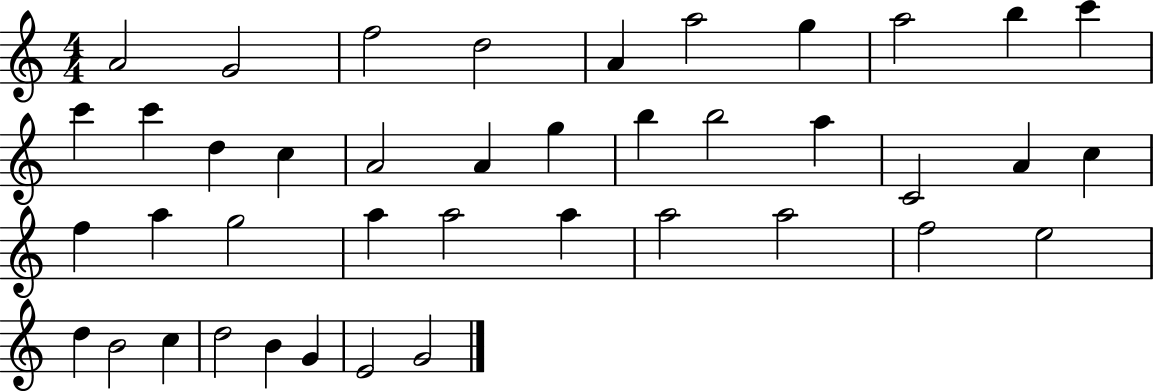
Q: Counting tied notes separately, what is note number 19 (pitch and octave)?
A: B5